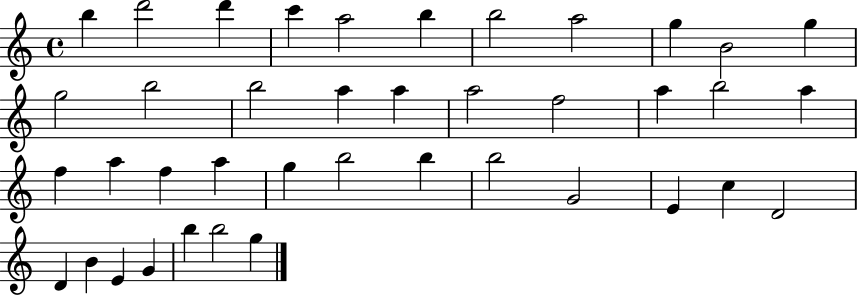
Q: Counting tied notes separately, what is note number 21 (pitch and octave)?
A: A5